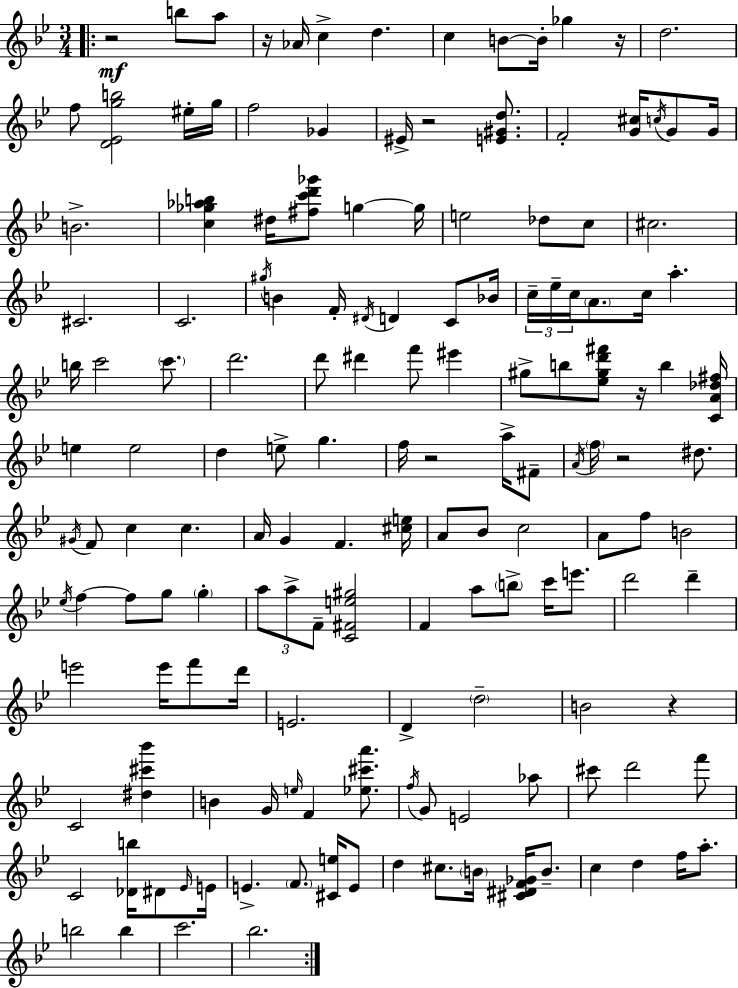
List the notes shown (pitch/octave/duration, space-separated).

R/h B5/e A5/e R/s Ab4/s C5/q D5/q. C5/q B4/e B4/s Gb5/q R/s D5/h. F5/e [D4,Eb4,G5,B5]/h E#5/s G5/s F5/h Gb4/q E#4/s R/h [E4,G#4,D5]/e. F4/h [G4,C#5]/s {C5/s} G4/e G4/s B4/h. [C5,Gb5,Ab5,B5]/q D#5/s [F#5,C6,D6,Gb6]/e G5/q G5/s E5/h Db5/e C5/e C#5/h. C#4/h. C4/h. {G#5/s} B4/q F4/s {D#4/s} D4/q C4/e Bb4/s 3(C5/s Eb5/s C5/s) A4/e. C5/s A5/q. B5/s C6/h C6/e. D6/h. D6/e D#6/q F6/e E#6/q G#5/e B5/e [Eb5,G#5,D6,F#6]/e R/s B5/q [C4,A4,Db5,F#5]/s E5/q E5/h D5/q E5/e G5/q. F5/s R/h A5/s F#4/e {A4/s} F5/s R/h D#5/e. {G#4/s} F4/e C5/q C5/q. A4/s G4/q F4/q. [C#5,E5]/s A4/e Bb4/e C5/h A4/e F5/e B4/h {Eb5/s} F5/q F5/e G5/e G5/q 3(A5/e A5/e F4/e) [C4,F#4,E5,G#5]/h F4/q A5/e B5/e C6/s E6/e. D6/h D6/q E6/h E6/s F6/e D6/s E4/h. D4/q D5/h B4/h R/q C4/h [D#5,C#6,Bb6]/q B4/q G4/s {E5/s} F4/q [Eb5,C#6,A6]/e. {F5/s} G4/e E4/h Ab5/e C#6/e D6/h F6/e C4/h [Db4,B5]/s D#4/e {Eb4/s} E4/s E4/q. F4/e. [C#4,E5]/s E4/e D5/q C#5/e. B4/s [C#4,D#4,F4,Gb4]/s B4/e. C5/q D5/q F5/s A5/e. B5/h B5/q C6/h. Bb5/h.